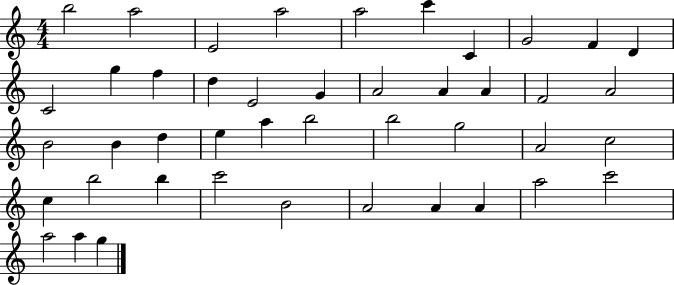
B5/h A5/h E4/h A5/h A5/h C6/q C4/q G4/h F4/q D4/q C4/h G5/q F5/q D5/q E4/h G4/q A4/h A4/q A4/q F4/h A4/h B4/h B4/q D5/q E5/q A5/q B5/h B5/h G5/h A4/h C5/h C5/q B5/h B5/q C6/h B4/h A4/h A4/q A4/q A5/h C6/h A5/h A5/q G5/q